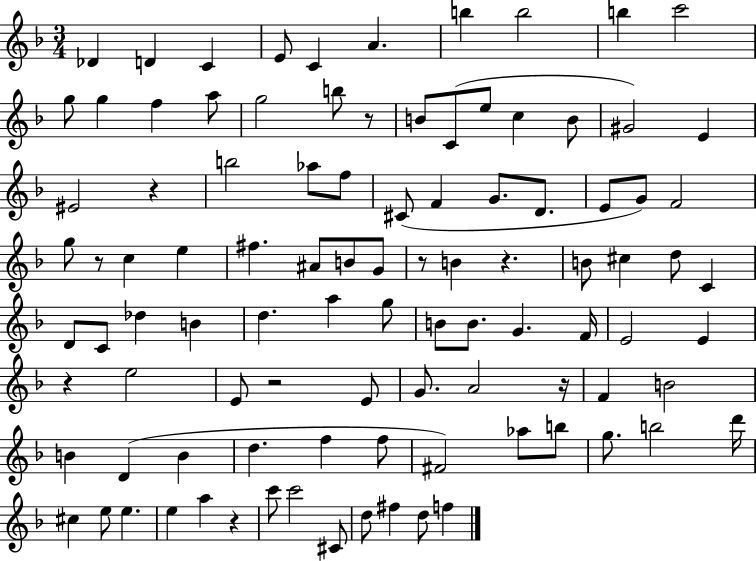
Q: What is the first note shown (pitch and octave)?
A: Db4